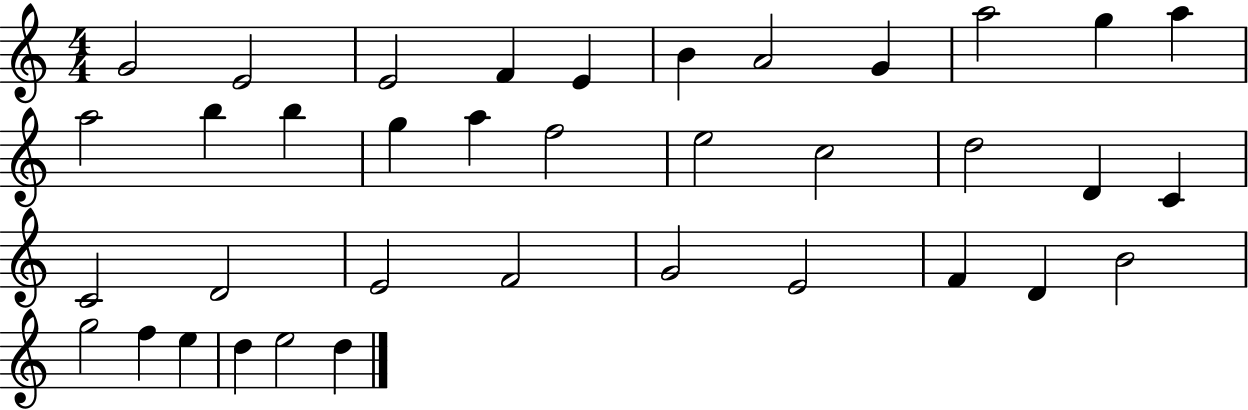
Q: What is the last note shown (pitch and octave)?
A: D5